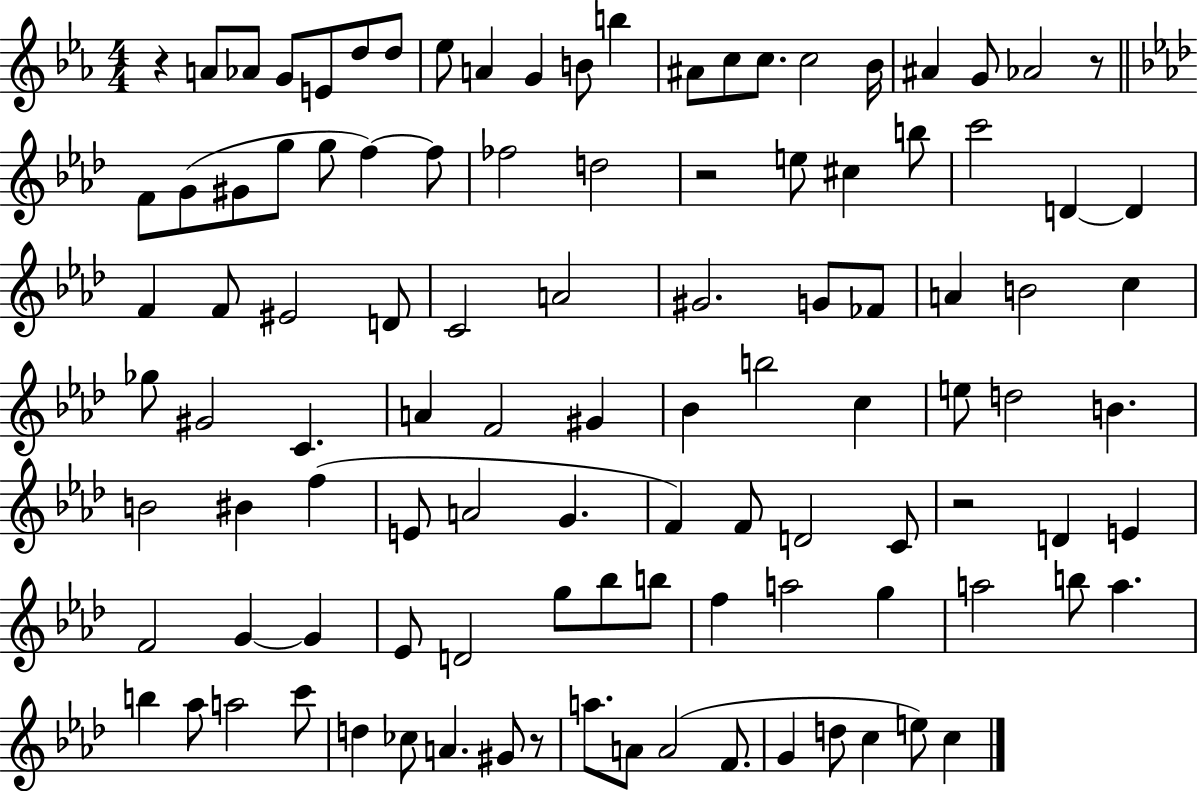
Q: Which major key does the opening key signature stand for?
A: Eb major